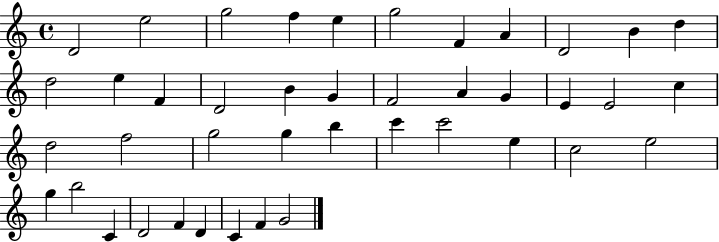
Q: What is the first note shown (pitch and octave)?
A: D4